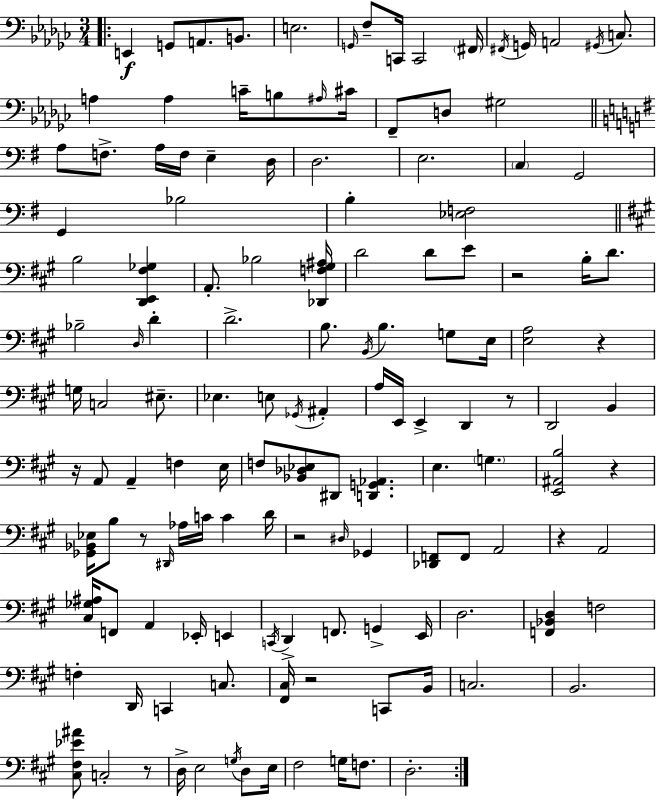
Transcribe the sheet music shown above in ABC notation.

X:1
T:
M:3/4
L:1/8
K:Ebm clef=bass
|: !f!=E,,2 =G,, =A,,3/2 =B,,3/2 | =E,6 | {=G,,/2} !tenuto!F, =C,,/2 =C,,4 ^F,,/2 | {/^F,,/2} =G,,/2 =A,,4 {/^G,,/2} =C,3/2 |
=A,2 =A,2 !tenuto!=C/2 =B, {^A,/2} ^C/2 | !tenuto!F,, =D, ^G,4 ||
K:G clef=bass
A, !accent!=F,3/2 A,/2 =F,/2 !tenuto!E,2 D,/2 | D,6 | E,6 | C,2 G,,4 |
G,,2 _B,4 | .B,2 [_E,=F,]4 ||
K:A clef=bass
B,4 [D,,E,,F,_G,]2 | .A,,3/2 _B,4 [_D,,=F,G,^A,]/2 | D4 D E | z4 .B,/2 D3/2 |
!tenuto!_B,4 {D,/2} .D2 | !accent!D6 | B,3/2 {/B,,/2} B,3 =G, E,/2 | [E,A,]4 z2 |
=G,/2 =C,4 !tenuto!^E,3/2 | _E,3 =E, {/_G,,/2} .^A,,2 | A,/2 E,,/2 !accent!E,,2 D,,2 z | D,,4 B,,2 |
z/2 A,, !tenuto!A,,2 =F,2 E,/2 | =F, [_B,,_D,_E,] ^D,, [=D,,=G,,_A,,]3 | E,3 =G,3 | [E,,^A,,B,]4 z2 |
[_G,,_B,,_E,]/2 =B, z {^D,,/2} _A,/2 =C/2 =C2 =D/2 | z4 {^D,/2} _G,,2 | [_D,,=F,,] =F,, A,,4 | z2 A,,4 |
[C,_G,^A,]/2 =F,, =A,,2 ._E,,/2 =E,,2 | {/=C,,/2} !accent!D,,2 =F,,3/2 !accent!=G,,2 E,,/2 | D,6 | [=F,,_B,,D,]2 =F,4 |
.=F,2 D,,/2 =C,,2 =C,3/2 | [F,,C,]/2 z4 =C,, B,,/2 | =C,6 | B,,6 |
[C,F,_E^A] .=C,4 z | !accent!D,/2 E,4 {/=G,/2} D, E,/2 | F,4 =G,/2 =F,3/2 | .D,6 :|